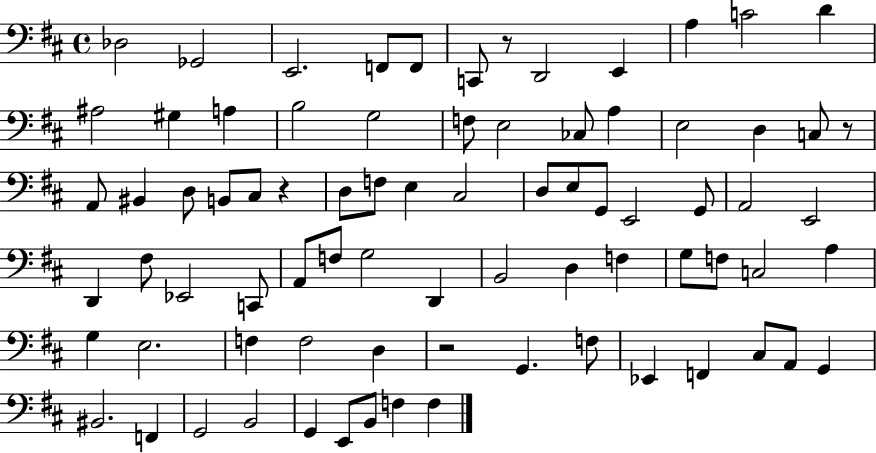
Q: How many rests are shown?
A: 4